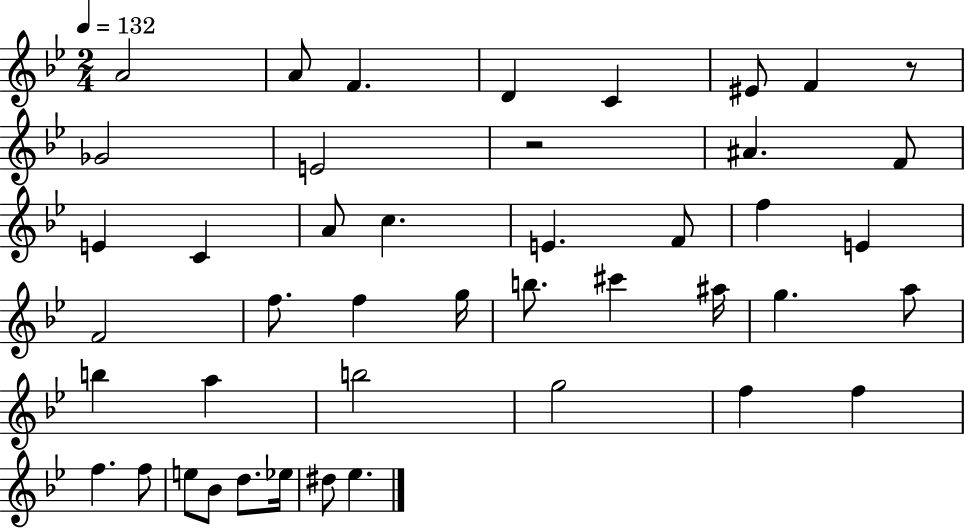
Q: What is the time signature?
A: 2/4